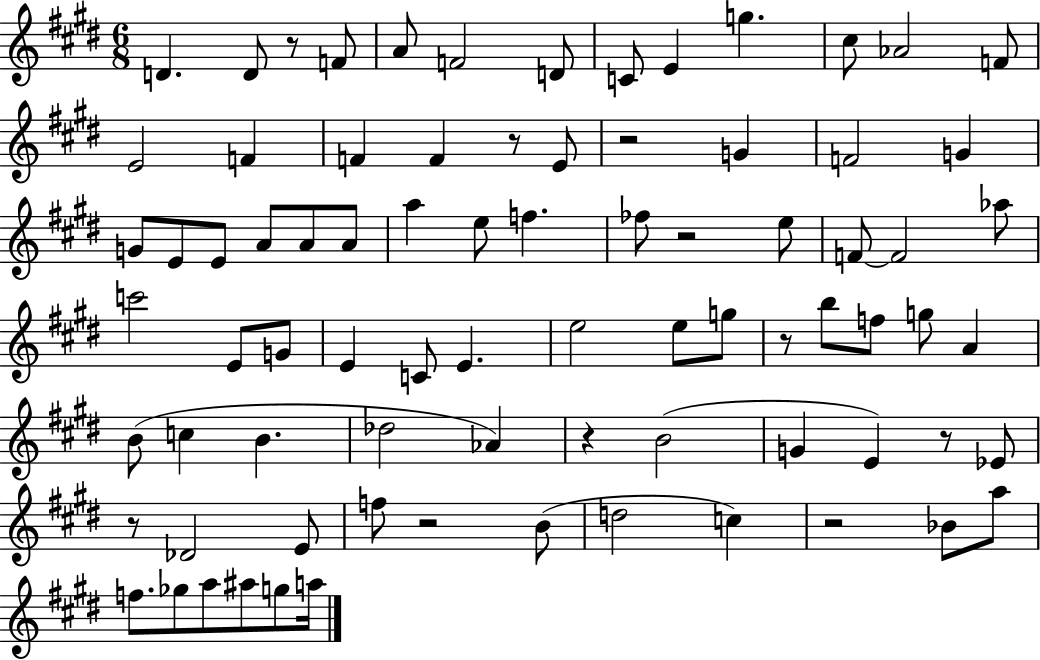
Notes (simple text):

D4/q. D4/e R/e F4/e A4/e F4/h D4/e C4/e E4/q G5/q. C#5/e Ab4/h F4/e E4/h F4/q F4/q F4/q R/e E4/e R/h G4/q F4/h G4/q G4/e E4/e E4/e A4/e A4/e A4/e A5/q E5/e F5/q. Fb5/e R/h E5/e F4/e F4/h Ab5/e C6/h E4/e G4/e E4/q C4/e E4/q. E5/h E5/e G5/e R/e B5/e F5/e G5/e A4/q B4/e C5/q B4/q. Db5/h Ab4/q R/q B4/h G4/q E4/q R/e Eb4/e R/e Db4/h E4/e F5/e R/h B4/e D5/h C5/q R/h Bb4/e A5/e F5/e. Gb5/e A5/e A#5/e G5/e A5/s